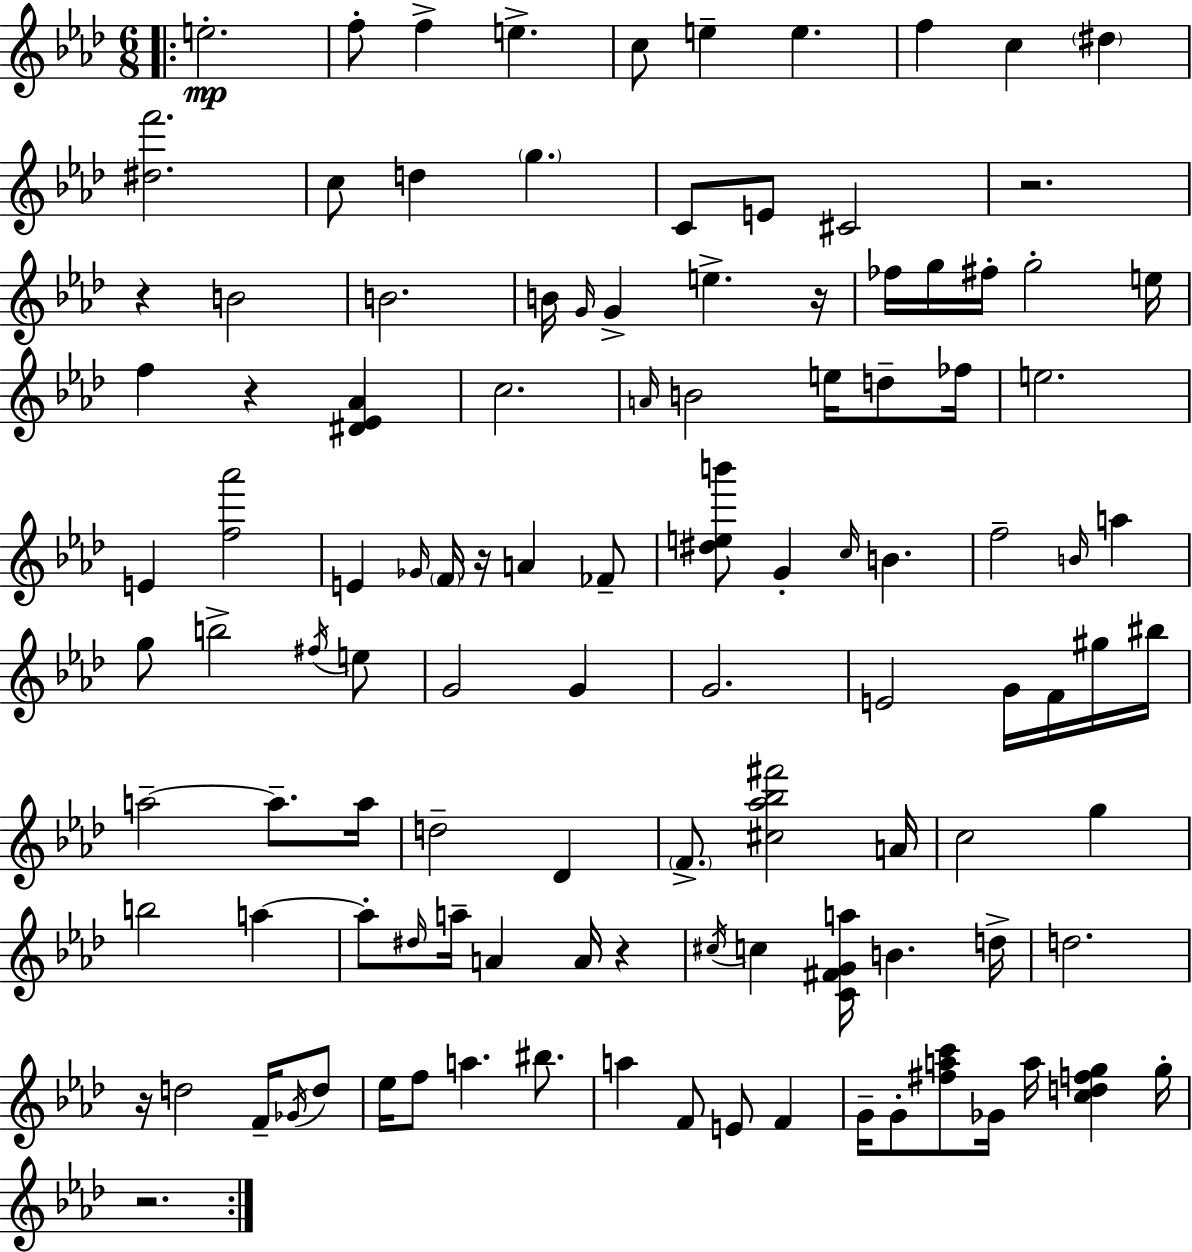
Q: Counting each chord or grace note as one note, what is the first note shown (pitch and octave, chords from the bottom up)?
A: E5